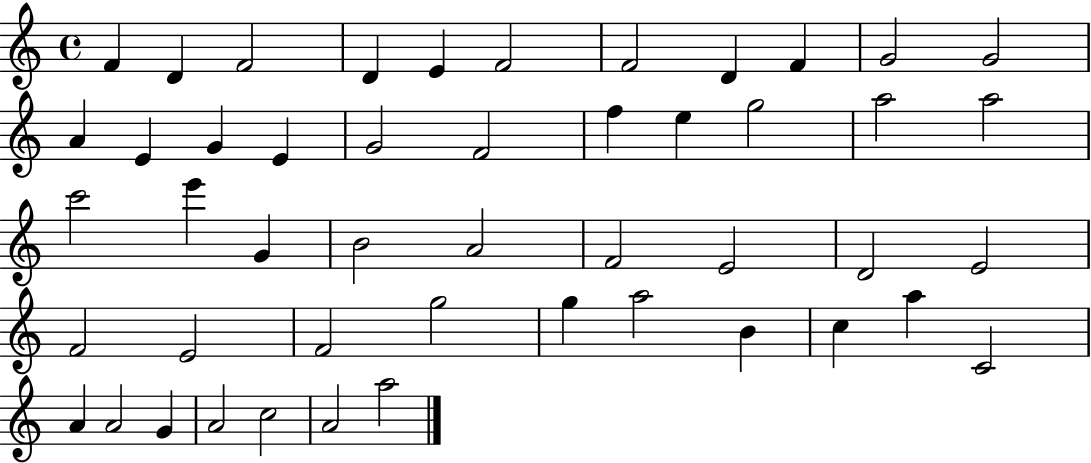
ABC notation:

X:1
T:
M:C
L:1/8
K:C
F2 D2 F4 | D2 E2 F4 | F4 D2 F2 | G4 G4 |
A2 E2 G2 E2 | G4 F4 | f2 e2 g4 | a4 a4 |
c'4 e'2 G2 | B4 A4 | F4 E4 | D4 E4 |
F4 E4 | F4 g4 | g2 a4 B2 | c2 a2 C4 |
A2 A4 G2 | A4 c4 | A4 a4 |]